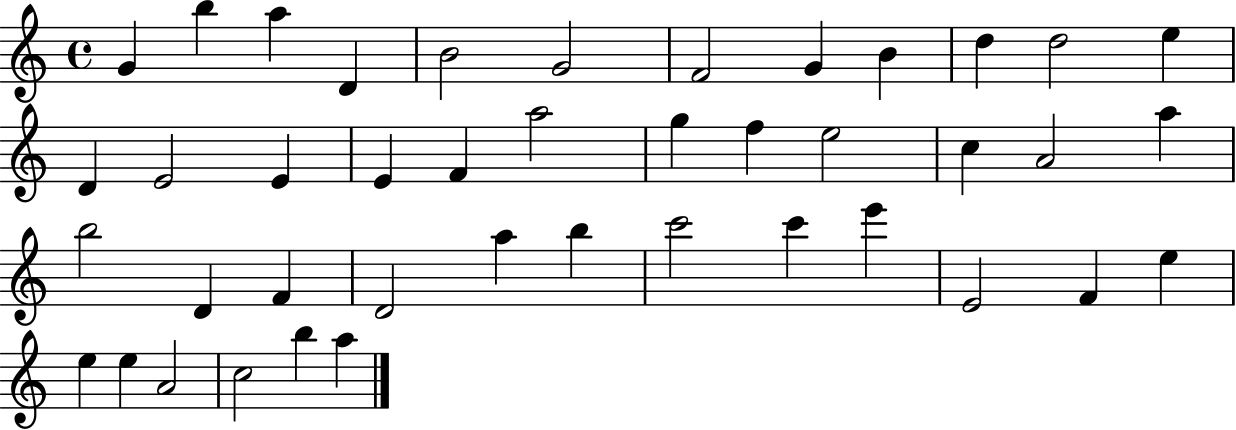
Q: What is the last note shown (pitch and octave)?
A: A5